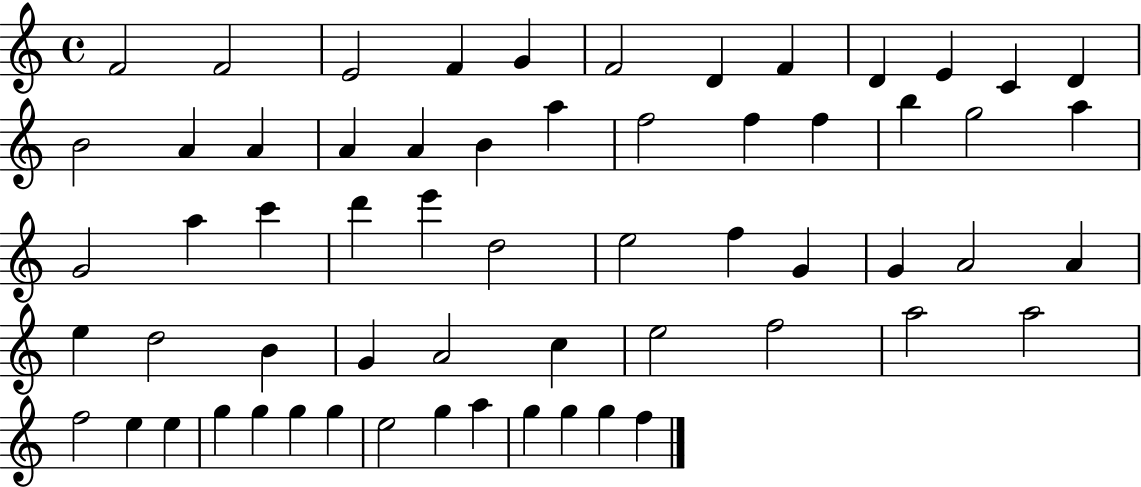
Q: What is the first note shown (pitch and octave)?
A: F4